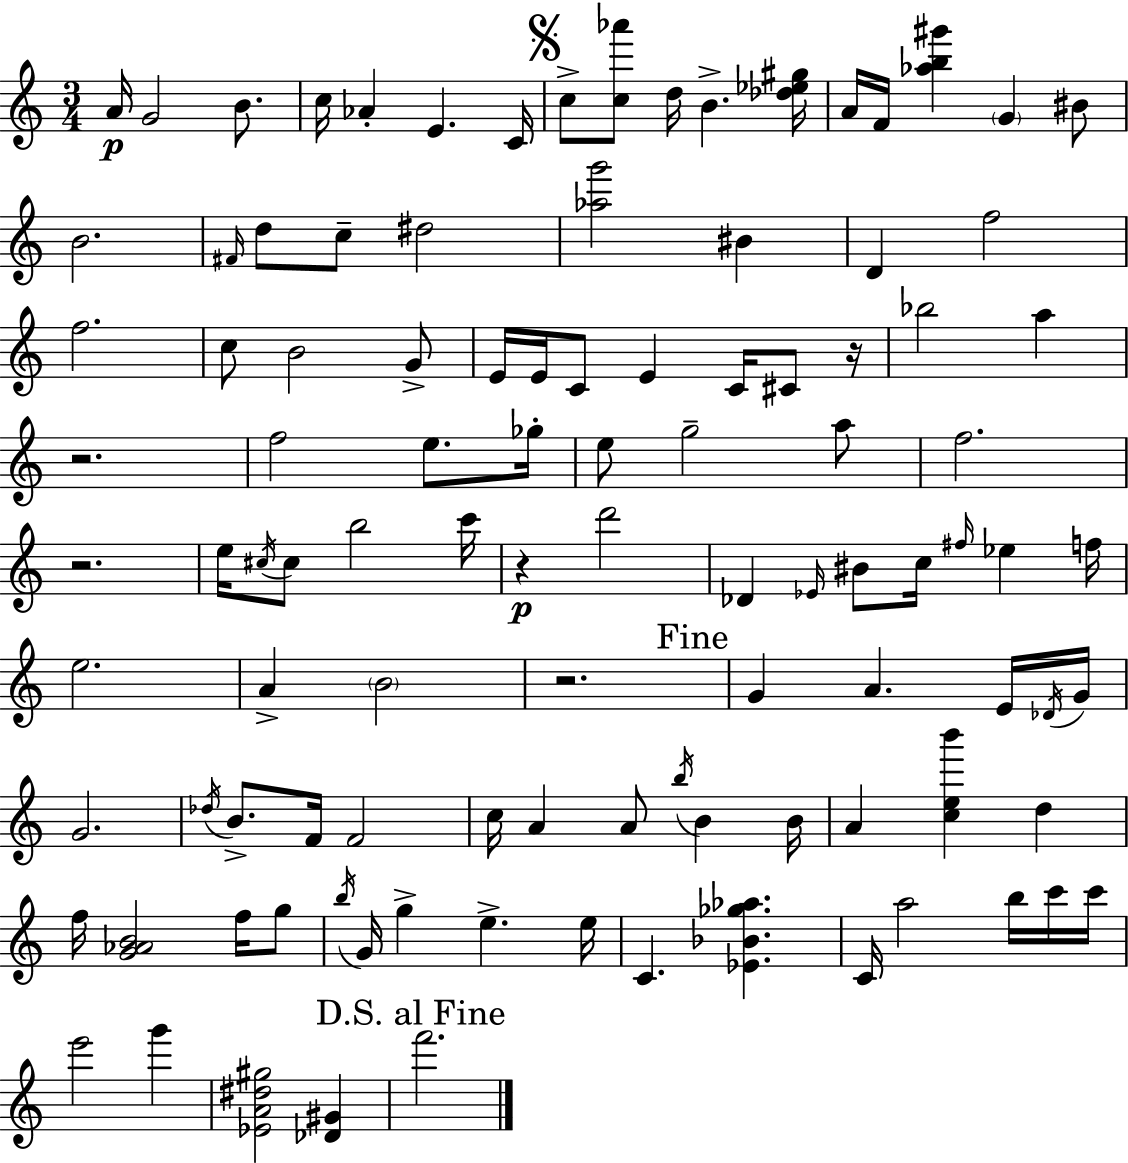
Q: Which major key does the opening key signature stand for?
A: C major